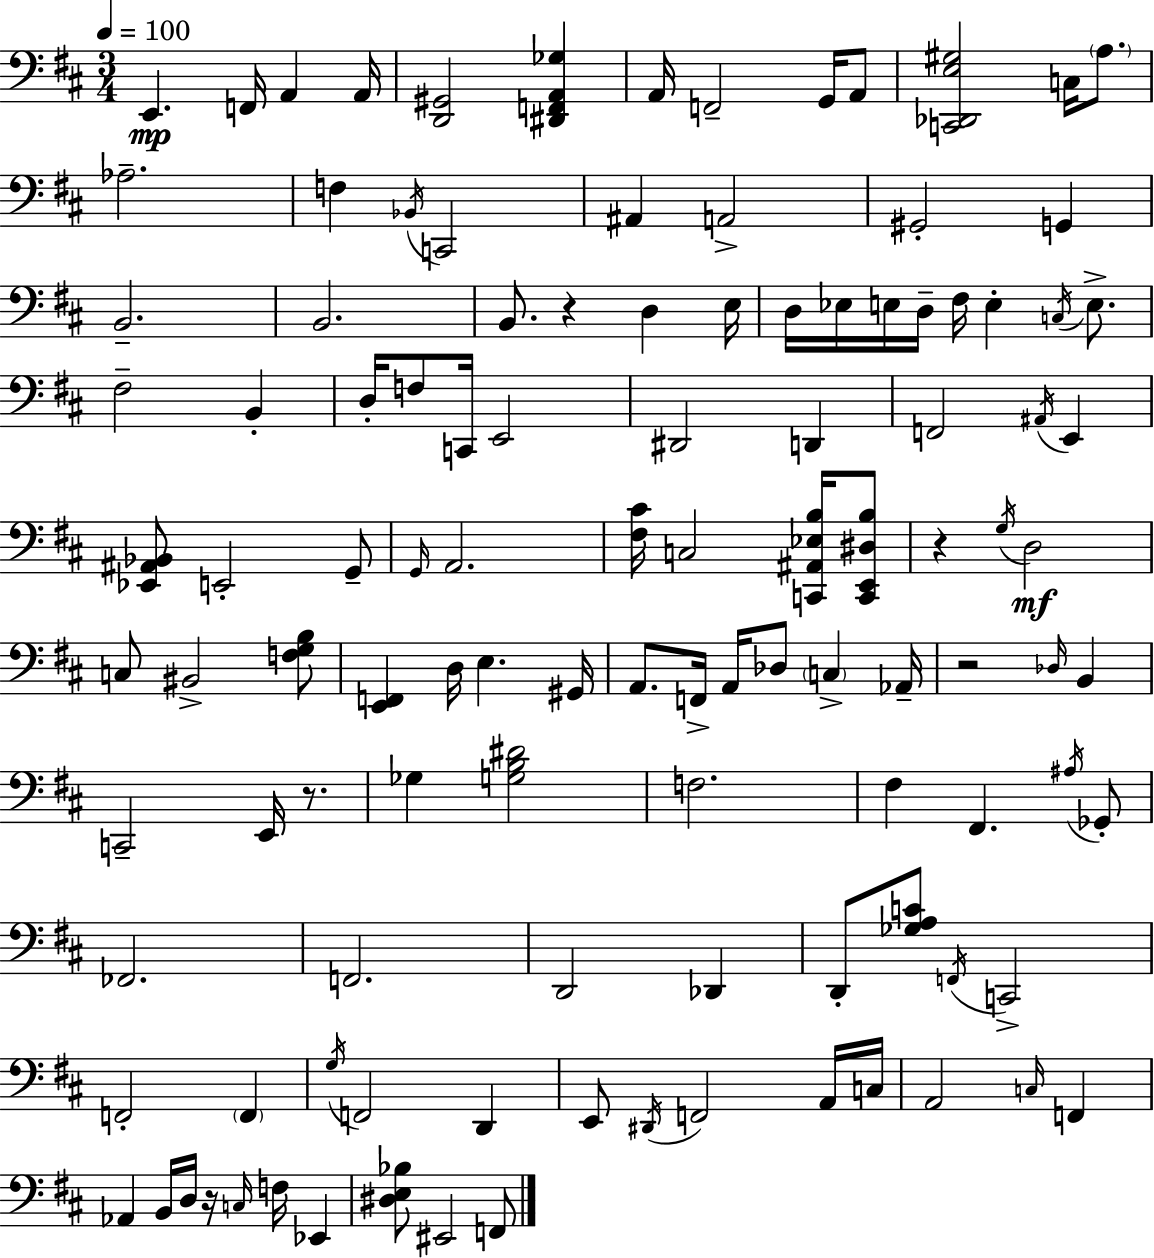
{
  \clef bass
  \numericTimeSignature
  \time 3/4
  \key d \major
  \tempo 4 = 100
  e,4.\mp f,16 a,4 a,16 | <d, gis,>2 <dis, f, a, ges>4 | a,16 f,2-- g,16 a,8 | <c, des, e gis>2 c16 \parenthesize a8. | \break aes2.-- | f4 \acciaccatura { bes,16 } c,2 | ais,4 a,2-> | gis,2-. g,4 | \break b,2.-- | b,2. | b,8. r4 d4 e16 | d16 ees16 e16 d16-- fis16 e4-. \acciaccatura { c16 } e8.-> | \break fis2-- b,4-. | d16-. f8 c,16 e,2 | dis,2 d,4 | f,2 \acciaccatura { ais,16 } e,4 | \break <ees, ais, bes,>8 e,2-. g,8-- | \grace { g,16 } a,2. | <fis cis'>16 c2 <c, ais, ees b>16 <c, e, dis b>8 | r4 \acciaccatura { g16 } d2\mf | \break c8 bis,2-> <f g b>8 | <e, f,>4 d16 e4. gis,16 | a,8. f,16-> a,16 des8 \parenthesize c4-> aes,16-- | r2 \grace { des16 } b,4 | \break c,2-- e,16 r8. | ges4 <g b dis'>2 | f2. | fis4 fis,4. \acciaccatura { ais16 } ges,8-. | \break fes,2. | f,2. | d,2 des,4 | d,8-. <ges a c'>8 \acciaccatura { f,16 } c,2-> | \break f,2-. \parenthesize f,4 | \acciaccatura { g16 } f,2 d,4 | e,8 \acciaccatura { dis,16 } f,2 a,16 c16 | a,2 \grace { c16 } f,4 | \break aes,4 b,16 d16 r16 \grace { c16 } f16 ees,4 | <dis e bes>8 eis,2 f,8 | \bar "|."
}